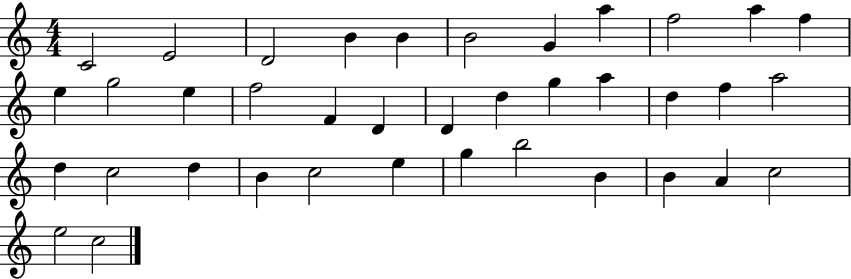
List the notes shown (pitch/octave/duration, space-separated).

C4/h E4/h D4/h B4/q B4/q B4/h G4/q A5/q F5/h A5/q F5/q E5/q G5/h E5/q F5/h F4/q D4/q D4/q D5/q G5/q A5/q D5/q F5/q A5/h D5/q C5/h D5/q B4/q C5/h E5/q G5/q B5/h B4/q B4/q A4/q C5/h E5/h C5/h